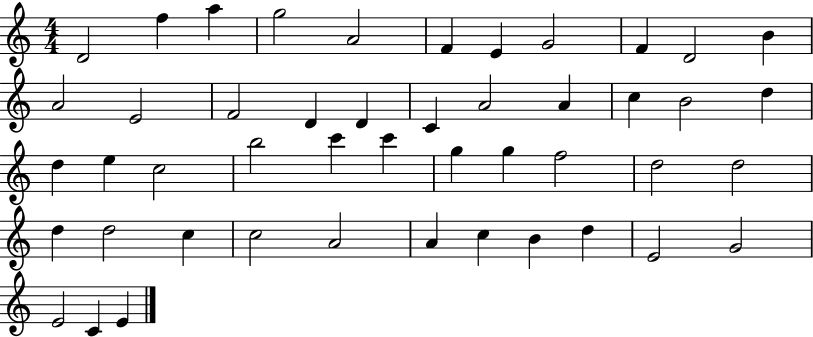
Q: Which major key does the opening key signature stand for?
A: C major